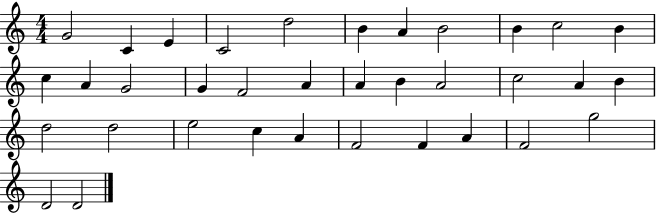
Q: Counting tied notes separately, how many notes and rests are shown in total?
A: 35